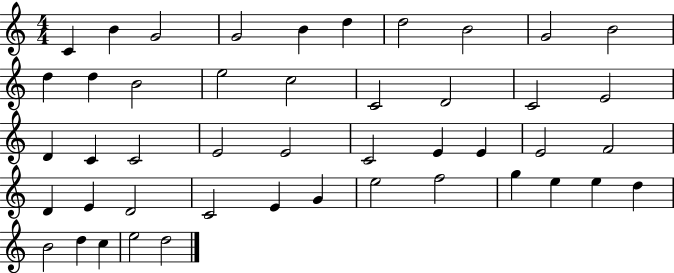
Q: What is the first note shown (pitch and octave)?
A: C4